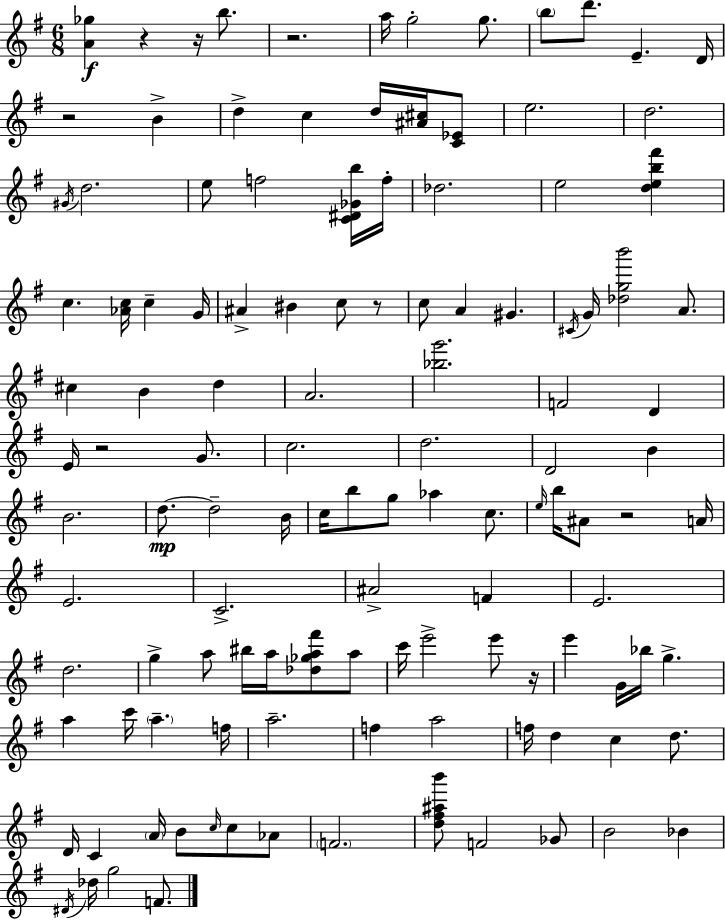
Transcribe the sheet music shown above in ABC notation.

X:1
T:
M:6/8
L:1/8
K:G
!f![A_g]2 z2 z/2 b3/2 | z6 | a/2 .g4 g3/2 | b d'3/2 !tenuto!E3 D/2 |
z4 !accent!B2 | !accent!d2 c2 d/2 [^A^c]/2 [=C_E] | e6 | d6 |
{/^G/2} d6 | e =f4 [C^D_Gb]/2 .=f/2 | _d6 | e4 [debf']2 |
c3 [_Ac]/2 !tenuto!c2 G/2 | !accent!^A2 ^B2 c z | c A2 ^G3 | {/^C/2} G/2 [_dgb']4 A3/2 |
^c2 B2 d2 | A6 | [_bg']6 | =F4 D2 |
E/2 z4 G3/2 | c6 | d6 | D4 B2 |
B6 | !mp!d3/2- !tenuto!d4 B/2 | c/2 b g _a2 c3/2 | {e/2} b/2 ^A z4 =A/2 |
E6 | !accent!C6 | !accent!^A4 =F2 | E6 |
d6 | !accent!g2 a ^b/2 a/2 [_d_gaf'] a | c'/2 !accent!e'4 e' z/2 | e'2 G/2 _b/2 !accent!g3 |
a2 c'/2 !tenuto!a3 =f/2 | !tenuto!a6 | =f2 a4 | =f/2 d2 c2 d3/2 |
D/2 C2 A/2 B {c/2} c _A | =F6 | [df^ab'] =F4 _G | B4 _B2 |
{/^D/2} _d/2 g4 =F3/2 |]